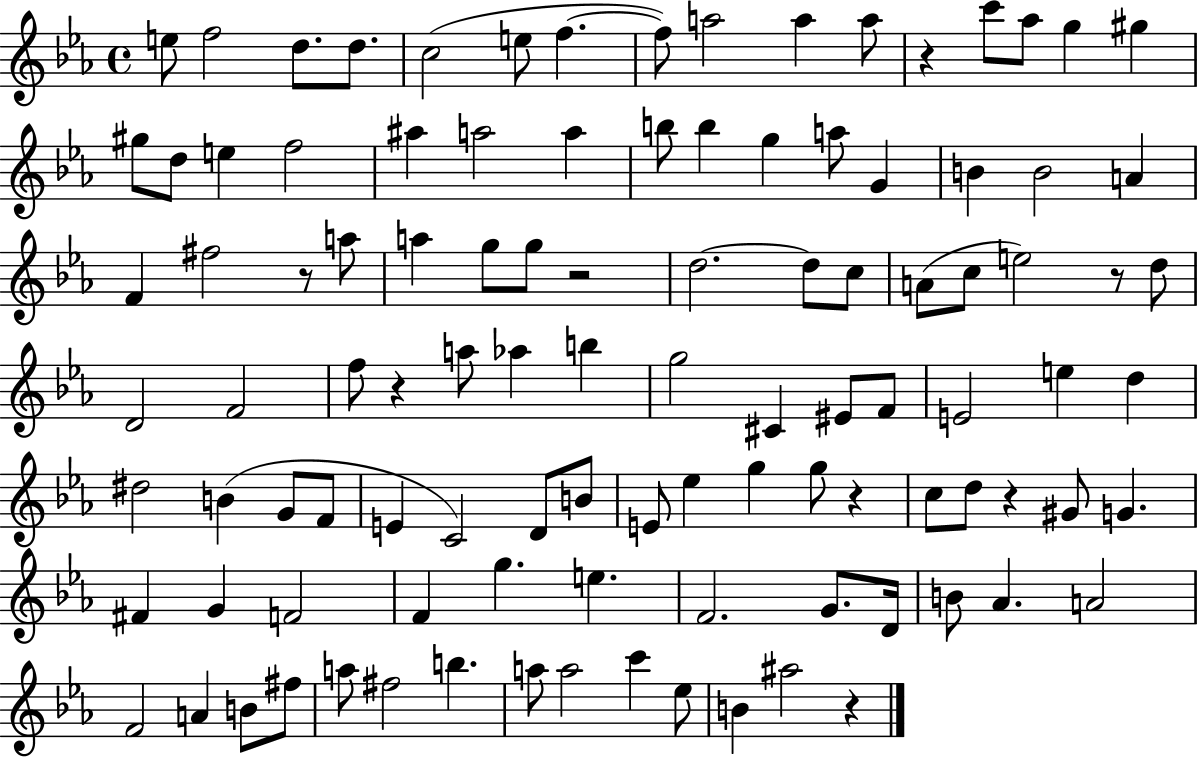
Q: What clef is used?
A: treble